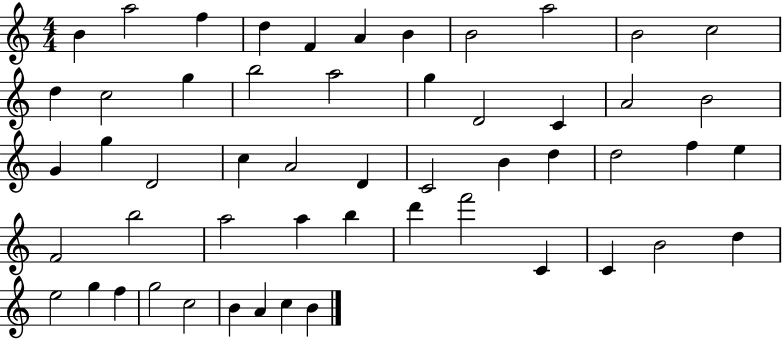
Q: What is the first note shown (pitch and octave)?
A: B4